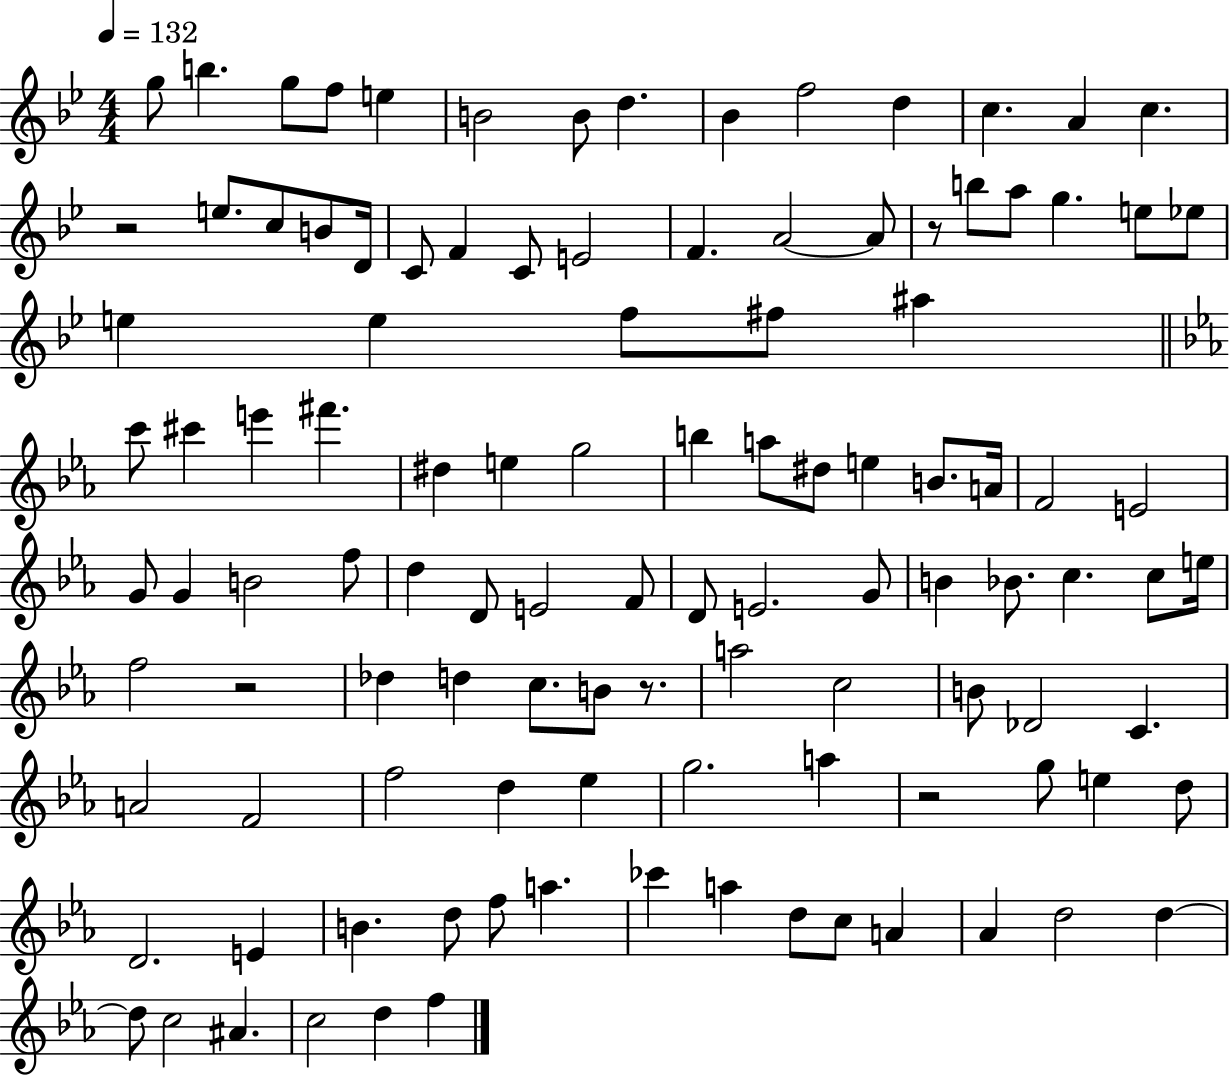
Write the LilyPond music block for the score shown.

{
  \clef treble
  \numericTimeSignature
  \time 4/4
  \key bes \major
  \tempo 4 = 132
  g''8 b''4. g''8 f''8 e''4 | b'2 b'8 d''4. | bes'4 f''2 d''4 | c''4. a'4 c''4. | \break r2 e''8. c''8 b'8 d'16 | c'8 f'4 c'8 e'2 | f'4. a'2~ a'8 | r8 b''8 a''8 g''4. e''8 ees''8 | \break e''4 e''4 f''8 fis''8 ais''4 | \bar "||" \break \key ees \major c'''8 cis'''4 e'''4 fis'''4. | dis''4 e''4 g''2 | b''4 a''8 dis''8 e''4 b'8. a'16 | f'2 e'2 | \break g'8 g'4 b'2 f''8 | d''4 d'8 e'2 f'8 | d'8 e'2. g'8 | b'4 bes'8. c''4. c''8 e''16 | \break f''2 r2 | des''4 d''4 c''8. b'8 r8. | a''2 c''2 | b'8 des'2 c'4. | \break a'2 f'2 | f''2 d''4 ees''4 | g''2. a''4 | r2 g''8 e''4 d''8 | \break d'2. e'4 | b'4. d''8 f''8 a''4. | ces'''4 a''4 d''8 c''8 a'4 | aes'4 d''2 d''4~ | \break d''8 c''2 ais'4. | c''2 d''4 f''4 | \bar "|."
}